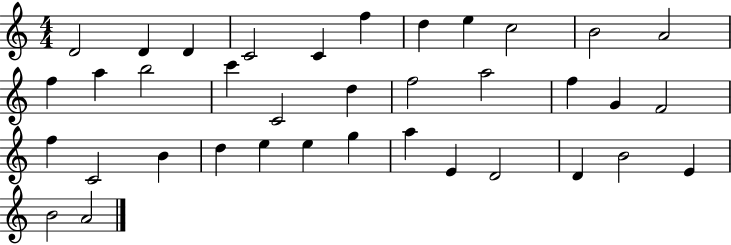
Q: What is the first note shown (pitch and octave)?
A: D4